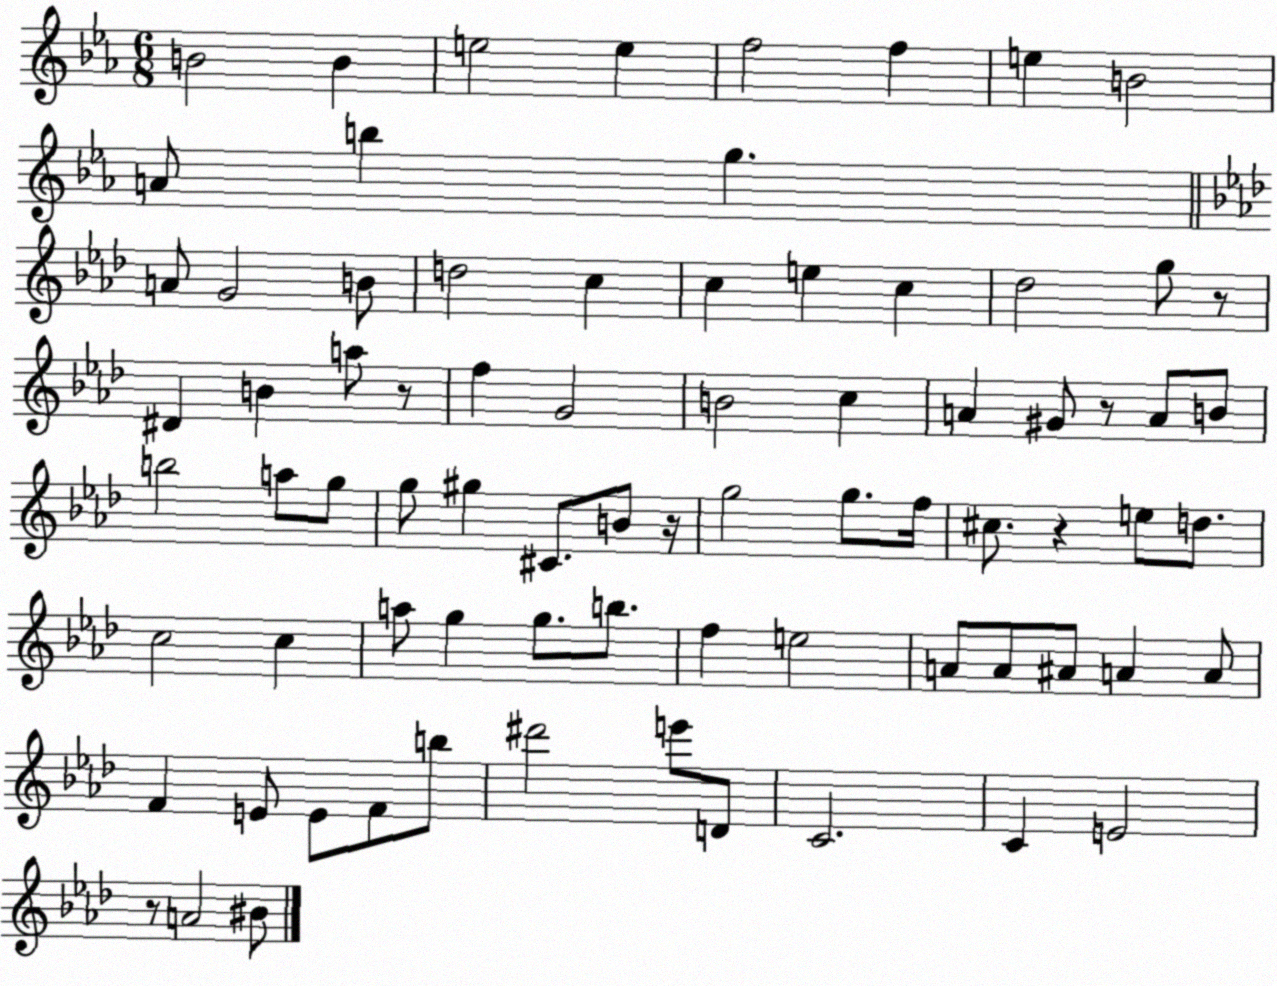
X:1
T:
M:6/8
L:1/8
K:Eb
=B4 =B2 | =e4 =e2 | f4 f2 | =e2 =B4 |
=A =b2 g3 ||
K:Ab
=A G4 =B | =d4 c2 | c2 =e2 c2 | d4 g z |
^D2 =B2 =a z | f2 G4 | =B4 c2 | =A2 ^G z =A =B |
=b4 =a g | g ^g2 ^C3/2 =B z/2 | g4 g3/2 f/2 | ^c3/2 z2 =e =d3/2 |
c4 c2 | =a g2 g3/2 =b3/2 | f2 =e4 | =A =A ^A =A2 =A |
F2 =E =E F =b | ^d'4 =e' =D | C6 | C2 =E4 |
z =A4 ^B |]